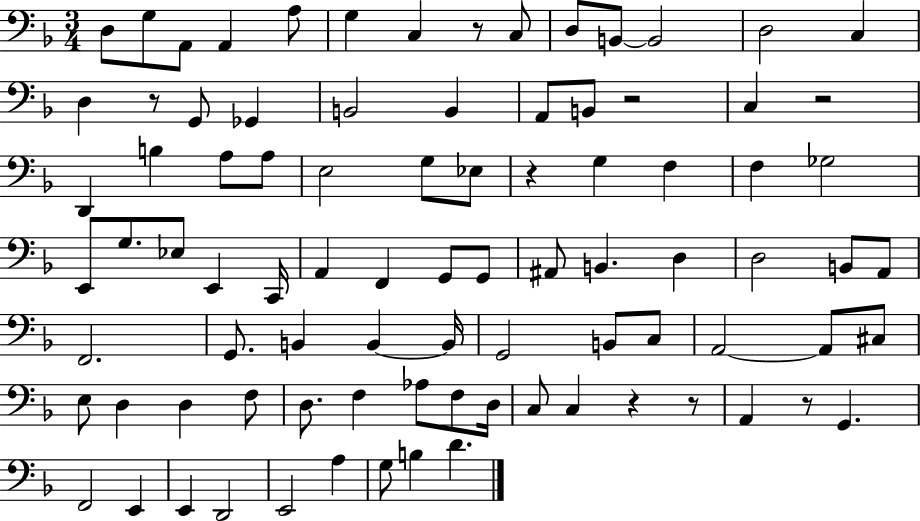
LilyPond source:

{
  \clef bass
  \numericTimeSignature
  \time 3/4
  \key f \major
  d8 g8 a,8 a,4 a8 | g4 c4 r8 c8 | d8 b,8~ b,2 | d2 c4 | \break d4 r8 g,8 ges,4 | b,2 b,4 | a,8 b,8 r2 | c4 r2 | \break d,4 b4 a8 a8 | e2 g8 ees8 | r4 g4 f4 | f4 ges2 | \break e,8 g8. ees8 e,4 c,16 | a,4 f,4 g,8 g,8 | ais,8 b,4. d4 | d2 b,8 a,8 | \break f,2. | g,8. b,4 b,4~ b,16 | g,2 b,8 c8 | a,2~ a,8 cis8 | \break e8 d4 d4 f8 | d8. f4 aes8 f8 d16 | c8 c4 r4 r8 | a,4 r8 g,4. | \break f,2 e,4 | e,4 d,2 | e,2 a4 | g8 b4 d'4. | \break \bar "|."
}